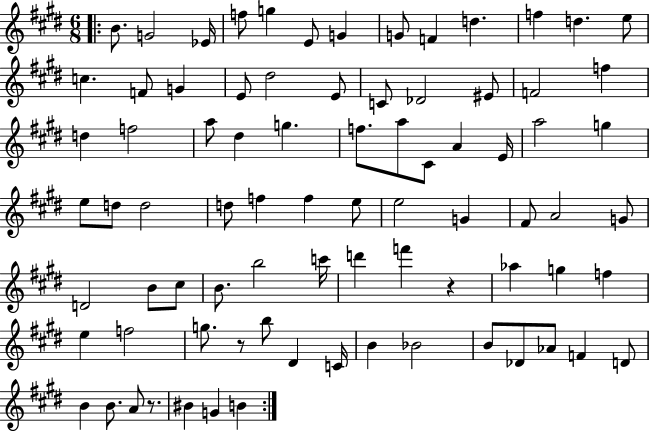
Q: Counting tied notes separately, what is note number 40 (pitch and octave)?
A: D5